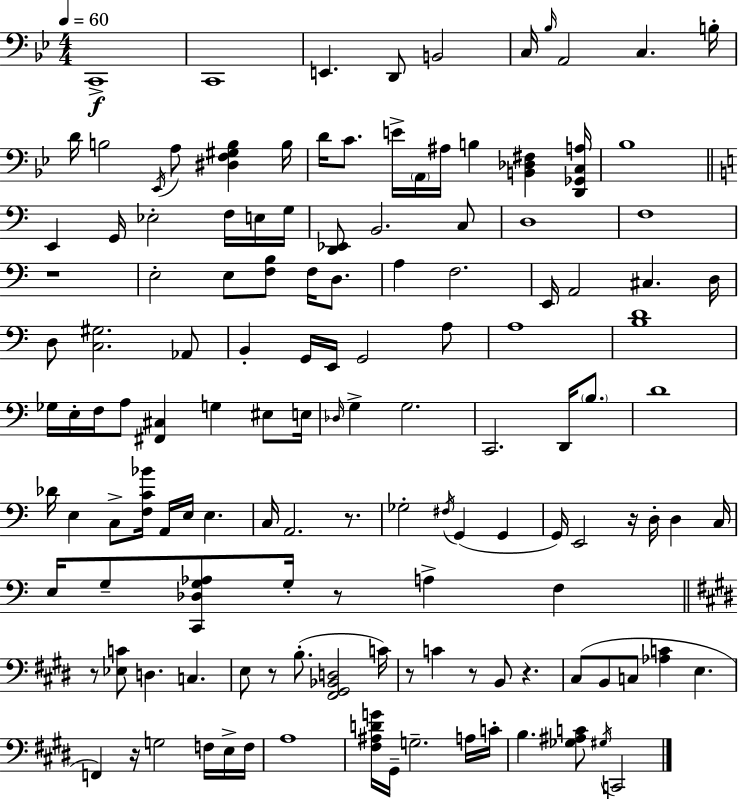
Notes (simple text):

C2/w C2/w E2/q. D2/e B2/h C3/s {Bb3/s} A2/h C3/q. B3/s D4/s B3/h {Eb2/s} A3/e [D#3,F3,G#3,B3]/q B3/s D4/s C4/e. E4/s A2/s A#3/s B3/q [B2,Db3,F#3]/q [D2,Gb2,C3,A3]/s Bb3/w E2/q G2/s Eb3/h F3/s E3/s G3/s [D2,Eb2]/e B2/h. C3/e D3/w F3/w R/w E3/h E3/e [F3,B3]/e F3/s D3/e. A3/q F3/h. E2/s A2/h C#3/q. D3/s D3/e [C3,G#3]/h. Ab2/e B2/q G2/s E2/s G2/h A3/e A3/w [B3,D4]/w Gb3/s E3/s F3/s A3/e [F#2,C#3]/q G3/q E#3/e E3/s {Db3/s} G3/q G3/h. C2/h. D2/s B3/e. D4/w Db4/s E3/q C3/e [F3,C4,Bb4]/s A2/s E3/s E3/q. C3/s A2/h. R/e. Gb3/h {F#3/s} G2/q G2/q G2/s E2/h R/s D3/s D3/q C3/s E3/s G3/e [C2,Db3,G3,Ab3]/e G3/s R/e A3/q F3/q R/e [Eb3,C4]/e D3/q. C3/q. E3/e R/e B3/e. [F#2,G#2,Bb2,D3]/h C4/s R/e C4/q R/e B2/e R/q. C#3/e B2/e C3/e [Ab3,C4]/q E3/q. F2/q R/s G3/h F3/s E3/s F3/s A3/w [F#3,A#3,D4,G4]/s G#2/s G3/h. A3/s C4/s B3/q. [Gb3,A#3,C4]/e {G#3/s} C2/h